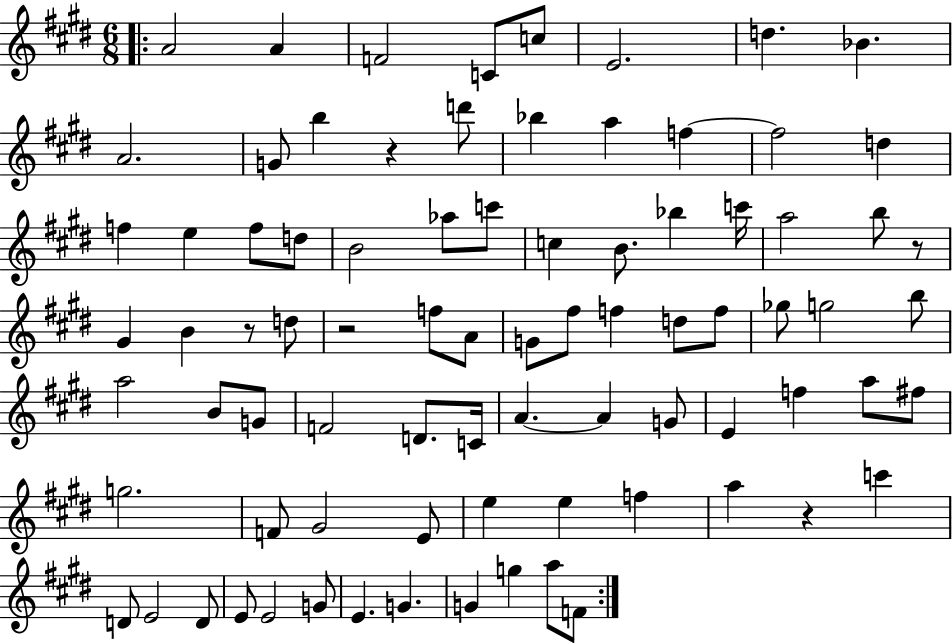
X:1
T:
M:6/8
L:1/8
K:E
|: A4 A2 | =F4 =C =c | E6 | =d3 _B3 |
A6 | =G b2 z2 =d' | _b2 a2 =f2- | =f4 =d2 |
=f2 e2 =f =d | B4 _a =c' | =c2 B3/2 _b2 =c'/2 | a4 b z |
G2 B2 z =d | z4 =f A | =G f =f2 =d =f | _g =g4 b |
a4 B =G | =F4 =D3/2 =C/2 | A3- A2 =G | E2 =f2 a ^f |
=g6 | =F G4 E | e2 e2 =f2 | a2 z2 =c'2 |
=D E4 =D | E E4 =G | E3 =G3 | =G2 =g2 a =F :|